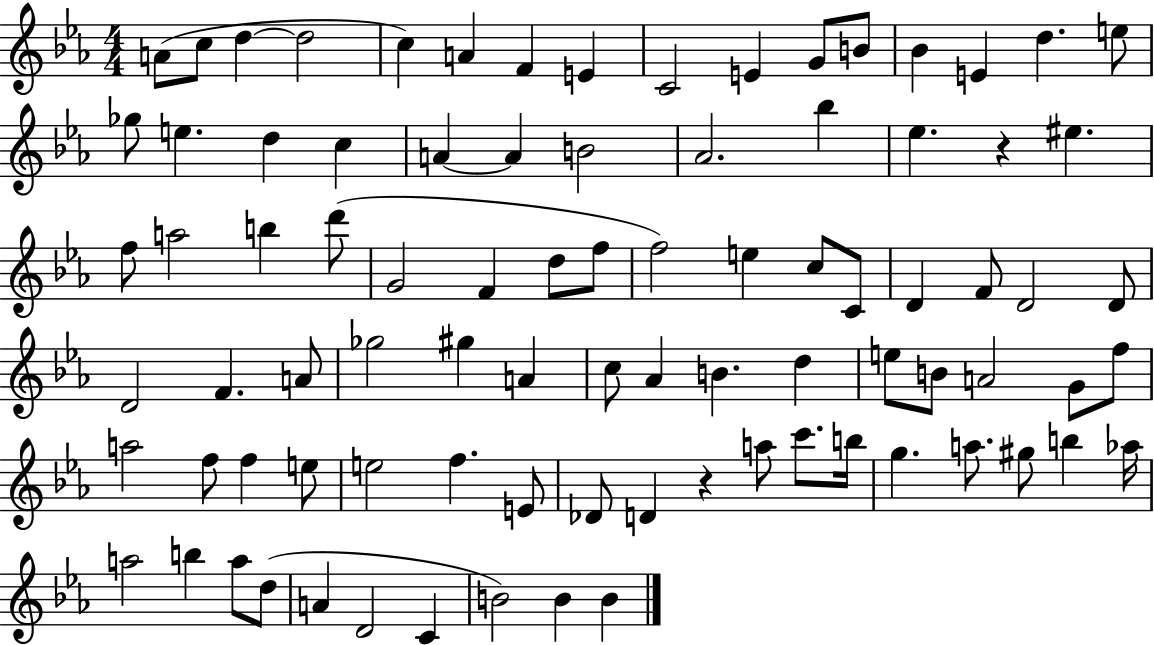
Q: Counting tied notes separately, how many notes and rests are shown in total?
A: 87